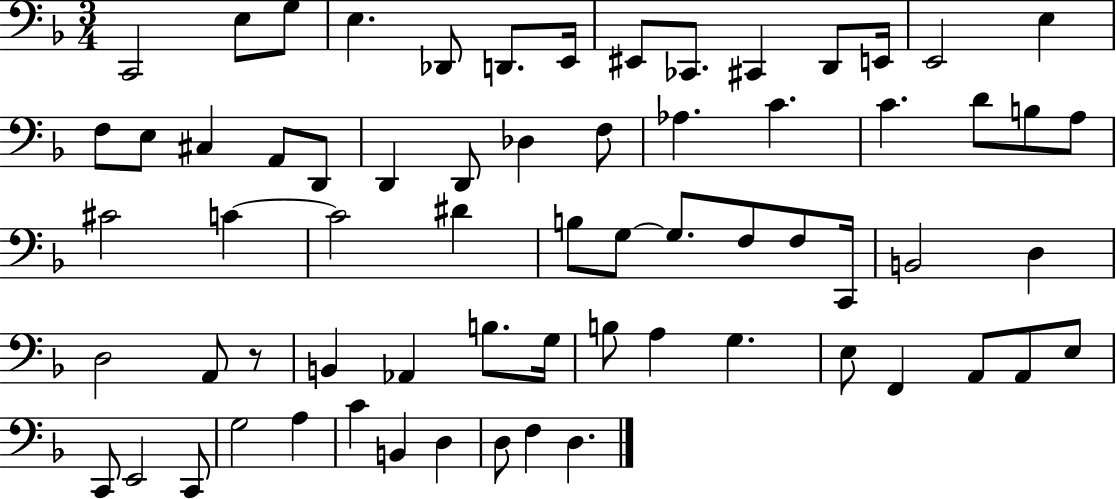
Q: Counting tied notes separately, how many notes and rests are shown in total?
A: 67